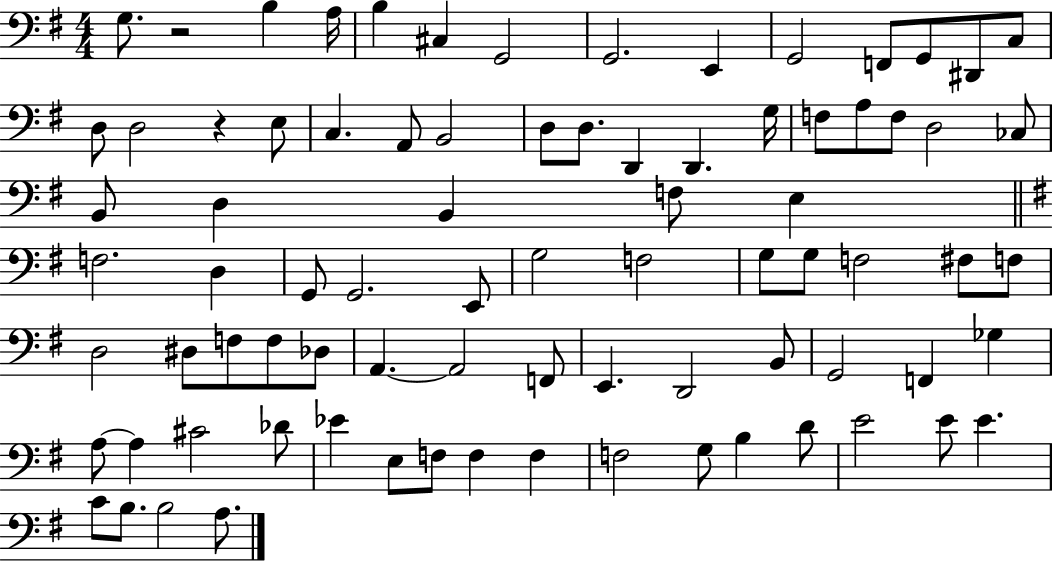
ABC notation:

X:1
T:
M:4/4
L:1/8
K:G clef=bass
G,3/2 z4 B,2 A,/2 | B,2 ^C,2 G,,4 | G,,6 E,,2 | G,,4 =F,, G,, ^D,, C, |
D, D,4 z2 E, | C,3 A,, B,,4 | D, D,3/2 D,,2 D,,3 G,/2 | =F, A, =F, D,4 _C, |
B,, D,2 B,,2 =F, E,2 ||
K:G clef=bass
=F,6 D,2 | G,, G,,6 E,, | G,4 =F,4 | G, G, =F,4 ^F, =F, |
D,4 ^D, =F, =F, _D, | A,,3- A,,4 =F,, | E,,3 D,,4 B,, | G,,4 =F,,2 _G,2 |
A,- A,2 ^C4 _D | _E2 =E, =F, =F,2 =F,2 | =F,4 G, B,2 D | E4 E E3 |
C B,3/2 B,4 A,3/2 |]